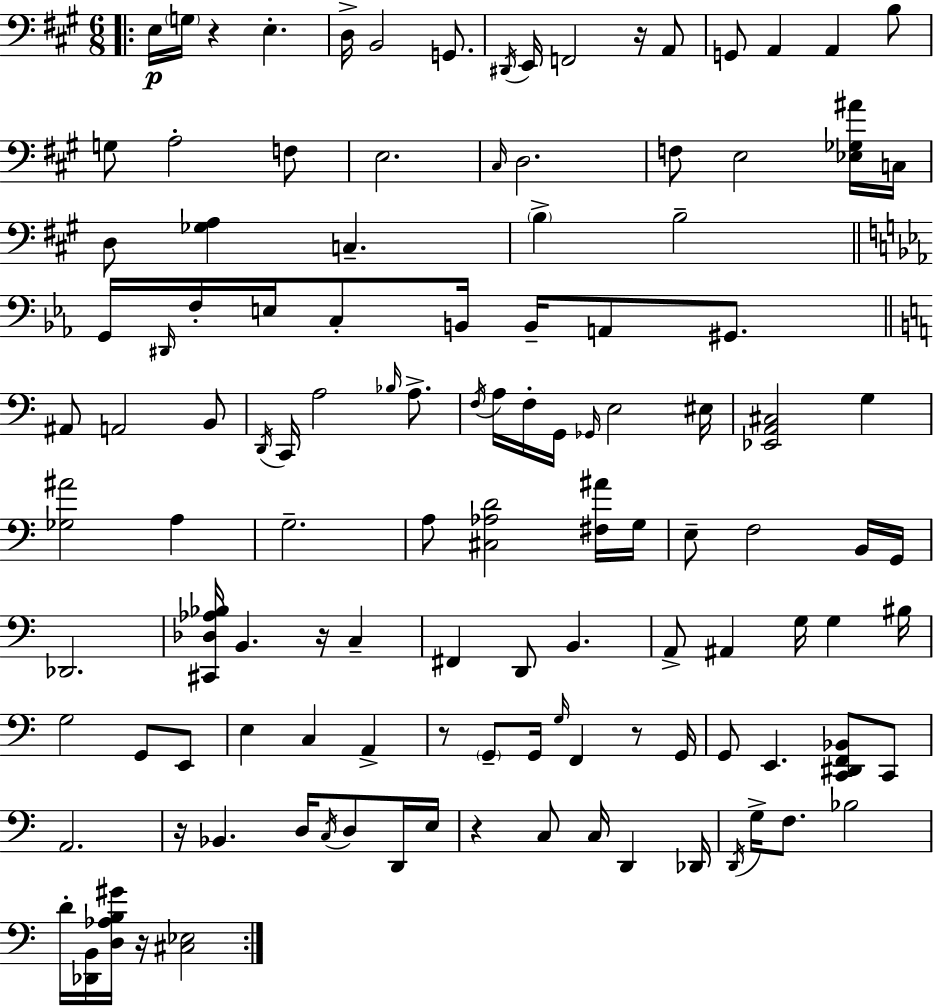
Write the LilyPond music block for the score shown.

{
  \clef bass
  \numericTimeSignature
  \time 6/8
  \key a \major
  \repeat volta 2 { \bar ".|:" e16\p \parenthesize g16 r4 e4.-. | d16-> b,2 g,8. | \acciaccatura { dis,16 } e,16 f,2 r16 a,8 | g,8 a,4 a,4 b8 | \break g8 a2-. f8 | e2. | \grace { cis16 } d2. | f8 e2 <ees ges ais'>16 c16 | \break d8 <ges a>4 c4.-- | \parenthesize b4-> b2-- | \bar "||" \break \key c \minor g,16 \grace { dis,16 } f16-. e16 c8-. b,16 b,16-- a,8 gis,8. | \bar "||" \break \key a \minor ais,8 a,2 b,8 | \acciaccatura { d,16 } c,16 a2 \grace { bes16 } a8.-> | \acciaccatura { f16 } a16 f16-. g,16 \grace { ges,16 } e2 eis16 | <ees, a, cis>2 g4 | \break <ges ais'>2 a4 | g2.-- | a8 <cis aes d'>2 <fis ais'>16 g16 | e8-- f2 b,16 g,16 | \break des,2. | <cis, des aes bes>16 b,4. r16 c4-- | fis,4 d,8 b,4. | a,8-> ais,4 g16 g4 bis16 | \break g2 g,8 e,8 | e4 c4 a,4-> | r8 \parenthesize g,8-- g,16 \grace { g16 } f,4 r8 g,16 | g,8 e,4. <c, dis, f, bes,>8 c,8 | \break a,2. | r16 bes,4. d16 \acciaccatura { c16 } d8 d,16 e16 | r4 c8 c16 d,4 des,16 | \acciaccatura { d,16 } g16-> f8. bes2 | \break d'16-. <des, b,>16 <d aes b gis'>16 r16 <cis ees>2 | }
}